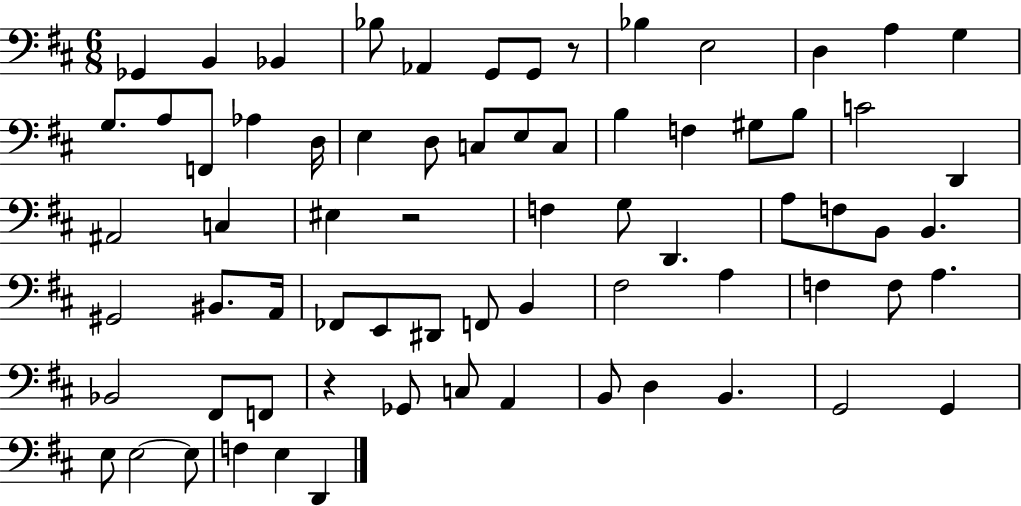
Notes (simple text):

Gb2/q B2/q Bb2/q Bb3/e Ab2/q G2/e G2/e R/e Bb3/q E3/h D3/q A3/q G3/q G3/e. A3/e F2/e Ab3/q D3/s E3/q D3/e C3/e E3/e C3/e B3/q F3/q G#3/e B3/e C4/h D2/q A#2/h C3/q E#3/q R/h F3/q G3/e D2/q. A3/e F3/e B2/e B2/q. G#2/h B#2/e. A2/s Fb2/e E2/e D#2/e F2/e B2/q F#3/h A3/q F3/q F3/e A3/q. Bb2/h F#2/e F2/e R/q Gb2/e C3/e A2/q B2/e D3/q B2/q. G2/h G2/q E3/e E3/h E3/e F3/q E3/q D2/q